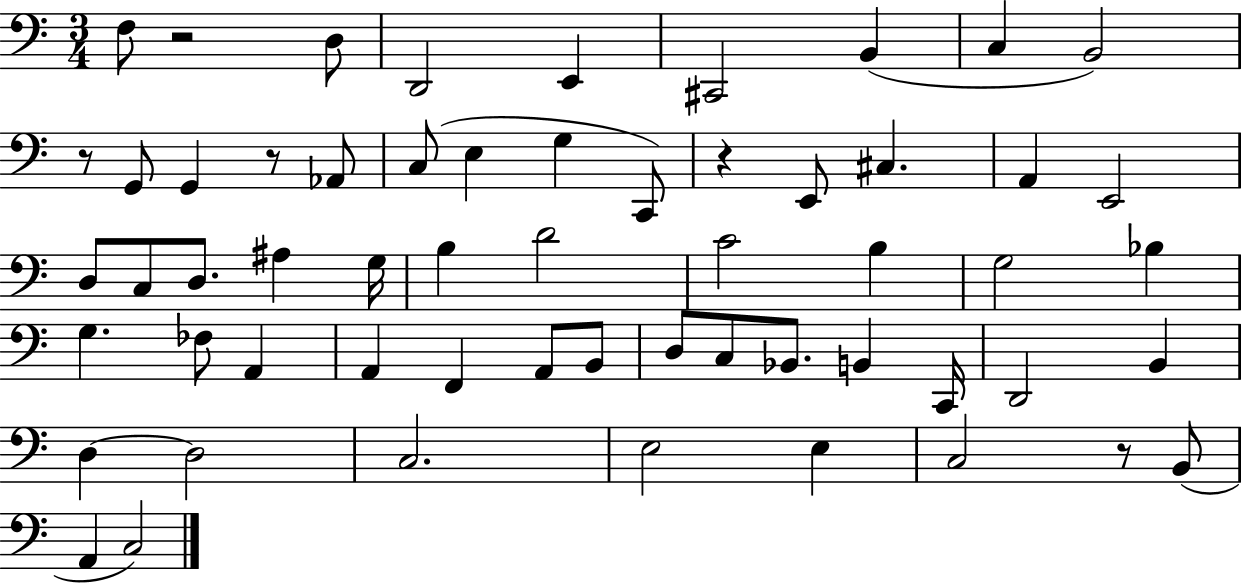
X:1
T:
M:3/4
L:1/8
K:C clef=bass
F, z4 D, | D,,4 E,,2 | ^C,,4 (B,,2 | C,2 B,,4) |
z G,, G,,2 z _A,, | (C, E,2 G,2 C,,) | z2 E,, ^C,3 | A,,2 E,,4 |
D, C, D,3/2 ^A,2 G,/2 | B,2 D4 | C4 B,2 | G,4 _B,2 |
G,3 _F, A,,2 | A,,2 F,,2 A,, B,, | D, C, _B,,3/2 =B,,2 C,,/2 | D,,4 B,,2 |
D,2- D,4 | C,6 | E,4 E,2 | C,4 z (B,, |
A,,2 C,4) |]